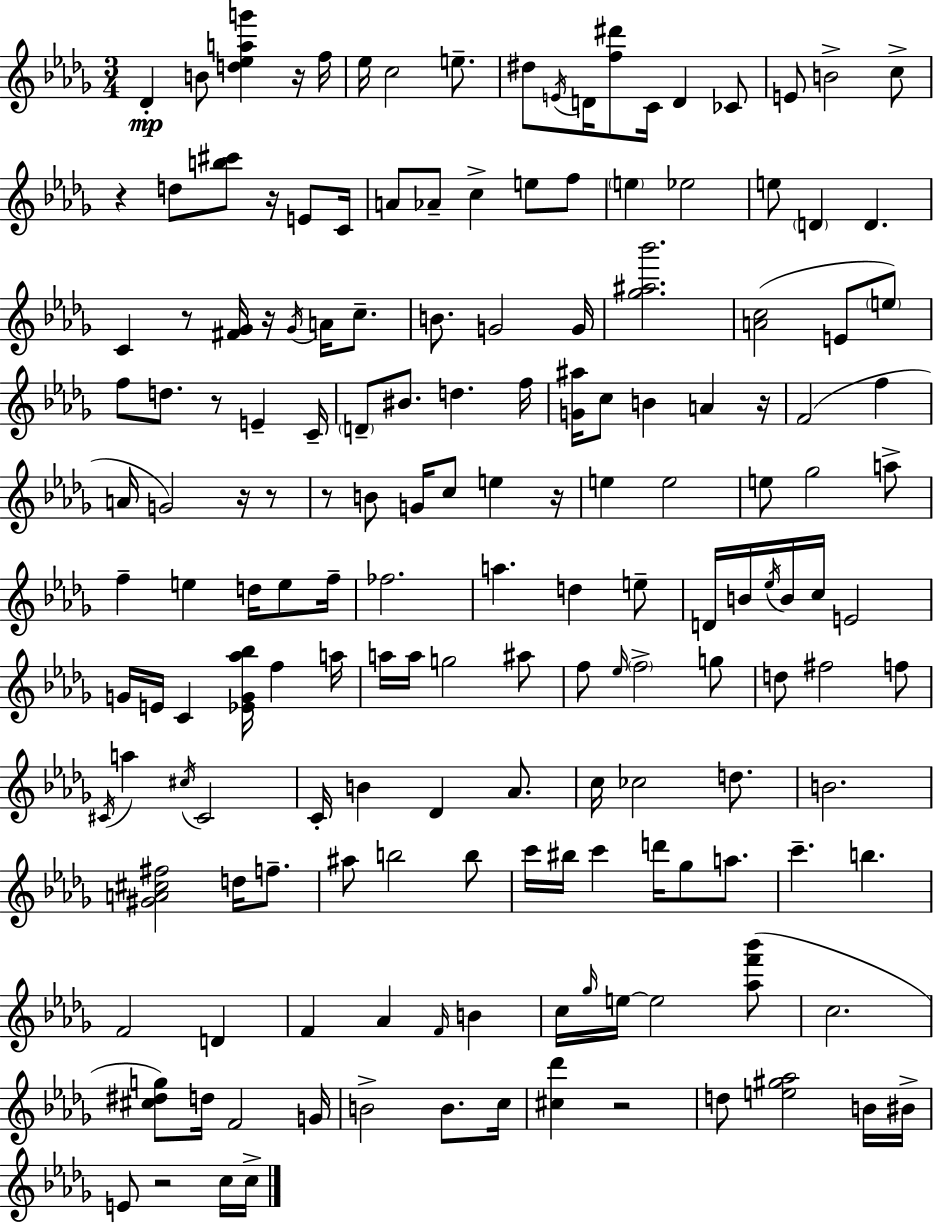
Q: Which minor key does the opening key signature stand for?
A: Bb minor